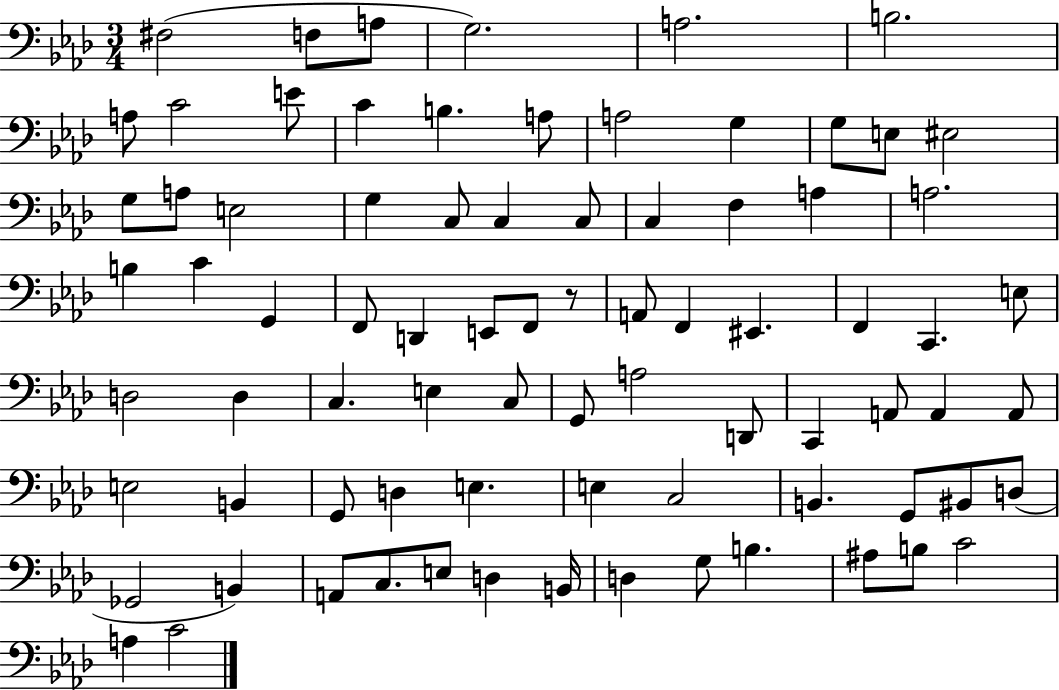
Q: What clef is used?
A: bass